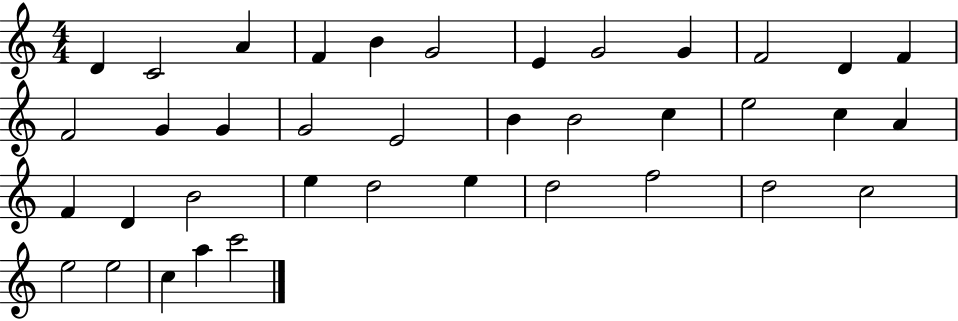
D4/q C4/h A4/q F4/q B4/q G4/h E4/q G4/h G4/q F4/h D4/q F4/q F4/h G4/q G4/q G4/h E4/h B4/q B4/h C5/q E5/h C5/q A4/q F4/q D4/q B4/h E5/q D5/h E5/q D5/h F5/h D5/h C5/h E5/h E5/h C5/q A5/q C6/h